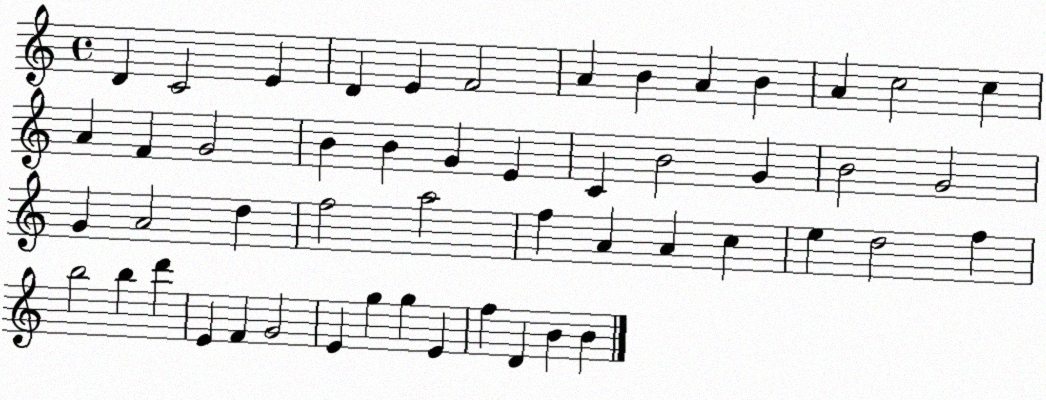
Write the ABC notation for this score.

X:1
T:
M:C
L:1/8
K:C
D2 C4 E2 | D2 E2 F4 | A2 B2 A2 B2 | A2 c4 c2 |
A2 F2 G4 | B2 B2 G2 E2 | C2 B4 G2 | B4 G4 |
G2 A4 d2 | f4 a4 | f2 A2 A2 c2 | e2 d4 f2 |
b4 b2 d'2 | E2 F2 G4 | E2 g2 g2 E2 | f2 D2 B2 B2 |]